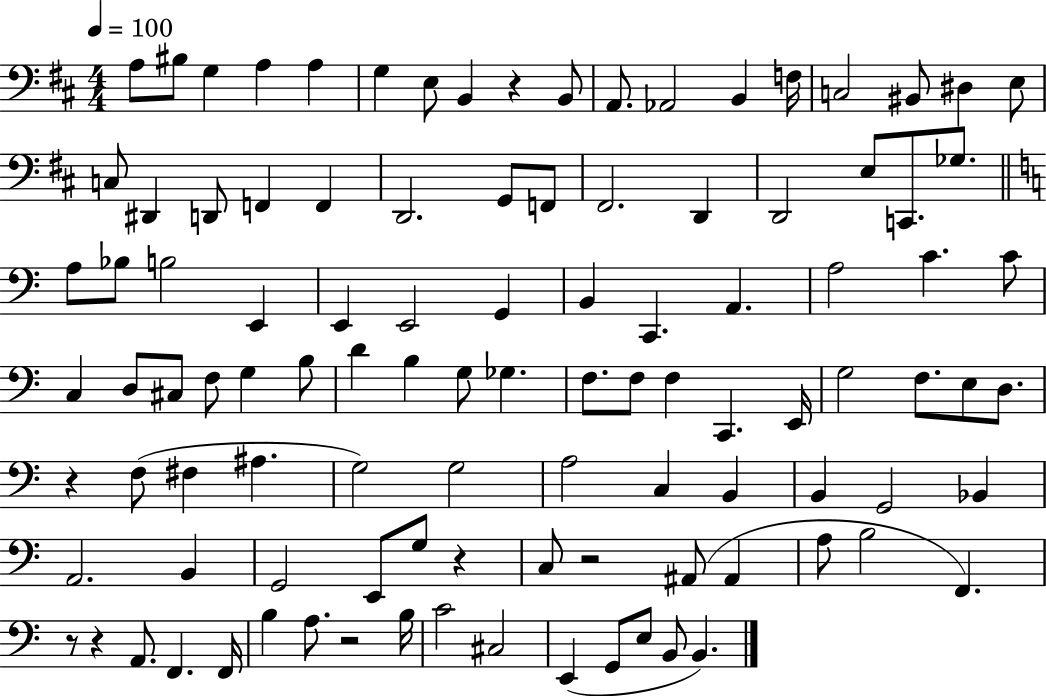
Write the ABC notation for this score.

X:1
T:
M:4/4
L:1/8
Q:1/4=100
K:D clef=bass
A, ^B, G,2 A,2 A,2 | G,2 E, B,,2 z2 B,, | A,,3/2 _A,,4 B,,2 =F,/2 | =C,4 ^B,, ^D,2 E, |
=C, ^D,,2 =D,, =F,,2 =F,,2 | D,,6 G,, =F,, | F,,6 D,,2 | D,,4 E, =C,,3/2 _G,3/2 ||
K:C clef=bass
A, _B, =B,4 E,,2 | E,,2 E,,4 G,,2 | B,,2 C,,3 A,,3 | A,4 C3 C |
C,2 D, ^C, F, G,2 B, | D2 B,2 G, _G,3 | F,3/2 F, F,2 C,,3 E,,/2 | G,4 F,3/2 E, D,3/2 |
z2 (F, ^F,2 ^A,3 | G,4) G,4 | A,4 C,2 B,,2 | B,,2 G,,4 _B,,2 |
A,,6 B,,2 | G,,4 E,, G, z2 | C, z4 (^A,, ^A,,2 | A, B,4 F,,3) |
z z2 A,,3/2 F,,3 F,,/2 | B,2 A,3/2 z4 B,/2 | C4 ^C,4 | (E,,2 G,, E, B,, B,,3) |]